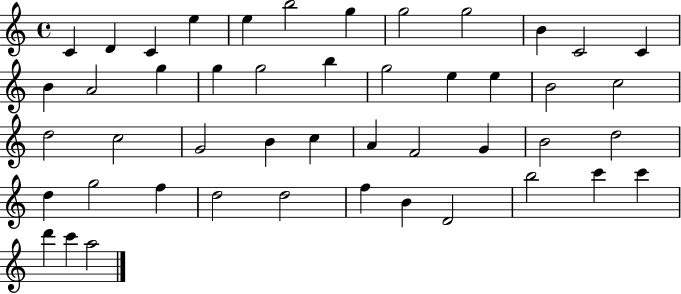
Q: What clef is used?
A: treble